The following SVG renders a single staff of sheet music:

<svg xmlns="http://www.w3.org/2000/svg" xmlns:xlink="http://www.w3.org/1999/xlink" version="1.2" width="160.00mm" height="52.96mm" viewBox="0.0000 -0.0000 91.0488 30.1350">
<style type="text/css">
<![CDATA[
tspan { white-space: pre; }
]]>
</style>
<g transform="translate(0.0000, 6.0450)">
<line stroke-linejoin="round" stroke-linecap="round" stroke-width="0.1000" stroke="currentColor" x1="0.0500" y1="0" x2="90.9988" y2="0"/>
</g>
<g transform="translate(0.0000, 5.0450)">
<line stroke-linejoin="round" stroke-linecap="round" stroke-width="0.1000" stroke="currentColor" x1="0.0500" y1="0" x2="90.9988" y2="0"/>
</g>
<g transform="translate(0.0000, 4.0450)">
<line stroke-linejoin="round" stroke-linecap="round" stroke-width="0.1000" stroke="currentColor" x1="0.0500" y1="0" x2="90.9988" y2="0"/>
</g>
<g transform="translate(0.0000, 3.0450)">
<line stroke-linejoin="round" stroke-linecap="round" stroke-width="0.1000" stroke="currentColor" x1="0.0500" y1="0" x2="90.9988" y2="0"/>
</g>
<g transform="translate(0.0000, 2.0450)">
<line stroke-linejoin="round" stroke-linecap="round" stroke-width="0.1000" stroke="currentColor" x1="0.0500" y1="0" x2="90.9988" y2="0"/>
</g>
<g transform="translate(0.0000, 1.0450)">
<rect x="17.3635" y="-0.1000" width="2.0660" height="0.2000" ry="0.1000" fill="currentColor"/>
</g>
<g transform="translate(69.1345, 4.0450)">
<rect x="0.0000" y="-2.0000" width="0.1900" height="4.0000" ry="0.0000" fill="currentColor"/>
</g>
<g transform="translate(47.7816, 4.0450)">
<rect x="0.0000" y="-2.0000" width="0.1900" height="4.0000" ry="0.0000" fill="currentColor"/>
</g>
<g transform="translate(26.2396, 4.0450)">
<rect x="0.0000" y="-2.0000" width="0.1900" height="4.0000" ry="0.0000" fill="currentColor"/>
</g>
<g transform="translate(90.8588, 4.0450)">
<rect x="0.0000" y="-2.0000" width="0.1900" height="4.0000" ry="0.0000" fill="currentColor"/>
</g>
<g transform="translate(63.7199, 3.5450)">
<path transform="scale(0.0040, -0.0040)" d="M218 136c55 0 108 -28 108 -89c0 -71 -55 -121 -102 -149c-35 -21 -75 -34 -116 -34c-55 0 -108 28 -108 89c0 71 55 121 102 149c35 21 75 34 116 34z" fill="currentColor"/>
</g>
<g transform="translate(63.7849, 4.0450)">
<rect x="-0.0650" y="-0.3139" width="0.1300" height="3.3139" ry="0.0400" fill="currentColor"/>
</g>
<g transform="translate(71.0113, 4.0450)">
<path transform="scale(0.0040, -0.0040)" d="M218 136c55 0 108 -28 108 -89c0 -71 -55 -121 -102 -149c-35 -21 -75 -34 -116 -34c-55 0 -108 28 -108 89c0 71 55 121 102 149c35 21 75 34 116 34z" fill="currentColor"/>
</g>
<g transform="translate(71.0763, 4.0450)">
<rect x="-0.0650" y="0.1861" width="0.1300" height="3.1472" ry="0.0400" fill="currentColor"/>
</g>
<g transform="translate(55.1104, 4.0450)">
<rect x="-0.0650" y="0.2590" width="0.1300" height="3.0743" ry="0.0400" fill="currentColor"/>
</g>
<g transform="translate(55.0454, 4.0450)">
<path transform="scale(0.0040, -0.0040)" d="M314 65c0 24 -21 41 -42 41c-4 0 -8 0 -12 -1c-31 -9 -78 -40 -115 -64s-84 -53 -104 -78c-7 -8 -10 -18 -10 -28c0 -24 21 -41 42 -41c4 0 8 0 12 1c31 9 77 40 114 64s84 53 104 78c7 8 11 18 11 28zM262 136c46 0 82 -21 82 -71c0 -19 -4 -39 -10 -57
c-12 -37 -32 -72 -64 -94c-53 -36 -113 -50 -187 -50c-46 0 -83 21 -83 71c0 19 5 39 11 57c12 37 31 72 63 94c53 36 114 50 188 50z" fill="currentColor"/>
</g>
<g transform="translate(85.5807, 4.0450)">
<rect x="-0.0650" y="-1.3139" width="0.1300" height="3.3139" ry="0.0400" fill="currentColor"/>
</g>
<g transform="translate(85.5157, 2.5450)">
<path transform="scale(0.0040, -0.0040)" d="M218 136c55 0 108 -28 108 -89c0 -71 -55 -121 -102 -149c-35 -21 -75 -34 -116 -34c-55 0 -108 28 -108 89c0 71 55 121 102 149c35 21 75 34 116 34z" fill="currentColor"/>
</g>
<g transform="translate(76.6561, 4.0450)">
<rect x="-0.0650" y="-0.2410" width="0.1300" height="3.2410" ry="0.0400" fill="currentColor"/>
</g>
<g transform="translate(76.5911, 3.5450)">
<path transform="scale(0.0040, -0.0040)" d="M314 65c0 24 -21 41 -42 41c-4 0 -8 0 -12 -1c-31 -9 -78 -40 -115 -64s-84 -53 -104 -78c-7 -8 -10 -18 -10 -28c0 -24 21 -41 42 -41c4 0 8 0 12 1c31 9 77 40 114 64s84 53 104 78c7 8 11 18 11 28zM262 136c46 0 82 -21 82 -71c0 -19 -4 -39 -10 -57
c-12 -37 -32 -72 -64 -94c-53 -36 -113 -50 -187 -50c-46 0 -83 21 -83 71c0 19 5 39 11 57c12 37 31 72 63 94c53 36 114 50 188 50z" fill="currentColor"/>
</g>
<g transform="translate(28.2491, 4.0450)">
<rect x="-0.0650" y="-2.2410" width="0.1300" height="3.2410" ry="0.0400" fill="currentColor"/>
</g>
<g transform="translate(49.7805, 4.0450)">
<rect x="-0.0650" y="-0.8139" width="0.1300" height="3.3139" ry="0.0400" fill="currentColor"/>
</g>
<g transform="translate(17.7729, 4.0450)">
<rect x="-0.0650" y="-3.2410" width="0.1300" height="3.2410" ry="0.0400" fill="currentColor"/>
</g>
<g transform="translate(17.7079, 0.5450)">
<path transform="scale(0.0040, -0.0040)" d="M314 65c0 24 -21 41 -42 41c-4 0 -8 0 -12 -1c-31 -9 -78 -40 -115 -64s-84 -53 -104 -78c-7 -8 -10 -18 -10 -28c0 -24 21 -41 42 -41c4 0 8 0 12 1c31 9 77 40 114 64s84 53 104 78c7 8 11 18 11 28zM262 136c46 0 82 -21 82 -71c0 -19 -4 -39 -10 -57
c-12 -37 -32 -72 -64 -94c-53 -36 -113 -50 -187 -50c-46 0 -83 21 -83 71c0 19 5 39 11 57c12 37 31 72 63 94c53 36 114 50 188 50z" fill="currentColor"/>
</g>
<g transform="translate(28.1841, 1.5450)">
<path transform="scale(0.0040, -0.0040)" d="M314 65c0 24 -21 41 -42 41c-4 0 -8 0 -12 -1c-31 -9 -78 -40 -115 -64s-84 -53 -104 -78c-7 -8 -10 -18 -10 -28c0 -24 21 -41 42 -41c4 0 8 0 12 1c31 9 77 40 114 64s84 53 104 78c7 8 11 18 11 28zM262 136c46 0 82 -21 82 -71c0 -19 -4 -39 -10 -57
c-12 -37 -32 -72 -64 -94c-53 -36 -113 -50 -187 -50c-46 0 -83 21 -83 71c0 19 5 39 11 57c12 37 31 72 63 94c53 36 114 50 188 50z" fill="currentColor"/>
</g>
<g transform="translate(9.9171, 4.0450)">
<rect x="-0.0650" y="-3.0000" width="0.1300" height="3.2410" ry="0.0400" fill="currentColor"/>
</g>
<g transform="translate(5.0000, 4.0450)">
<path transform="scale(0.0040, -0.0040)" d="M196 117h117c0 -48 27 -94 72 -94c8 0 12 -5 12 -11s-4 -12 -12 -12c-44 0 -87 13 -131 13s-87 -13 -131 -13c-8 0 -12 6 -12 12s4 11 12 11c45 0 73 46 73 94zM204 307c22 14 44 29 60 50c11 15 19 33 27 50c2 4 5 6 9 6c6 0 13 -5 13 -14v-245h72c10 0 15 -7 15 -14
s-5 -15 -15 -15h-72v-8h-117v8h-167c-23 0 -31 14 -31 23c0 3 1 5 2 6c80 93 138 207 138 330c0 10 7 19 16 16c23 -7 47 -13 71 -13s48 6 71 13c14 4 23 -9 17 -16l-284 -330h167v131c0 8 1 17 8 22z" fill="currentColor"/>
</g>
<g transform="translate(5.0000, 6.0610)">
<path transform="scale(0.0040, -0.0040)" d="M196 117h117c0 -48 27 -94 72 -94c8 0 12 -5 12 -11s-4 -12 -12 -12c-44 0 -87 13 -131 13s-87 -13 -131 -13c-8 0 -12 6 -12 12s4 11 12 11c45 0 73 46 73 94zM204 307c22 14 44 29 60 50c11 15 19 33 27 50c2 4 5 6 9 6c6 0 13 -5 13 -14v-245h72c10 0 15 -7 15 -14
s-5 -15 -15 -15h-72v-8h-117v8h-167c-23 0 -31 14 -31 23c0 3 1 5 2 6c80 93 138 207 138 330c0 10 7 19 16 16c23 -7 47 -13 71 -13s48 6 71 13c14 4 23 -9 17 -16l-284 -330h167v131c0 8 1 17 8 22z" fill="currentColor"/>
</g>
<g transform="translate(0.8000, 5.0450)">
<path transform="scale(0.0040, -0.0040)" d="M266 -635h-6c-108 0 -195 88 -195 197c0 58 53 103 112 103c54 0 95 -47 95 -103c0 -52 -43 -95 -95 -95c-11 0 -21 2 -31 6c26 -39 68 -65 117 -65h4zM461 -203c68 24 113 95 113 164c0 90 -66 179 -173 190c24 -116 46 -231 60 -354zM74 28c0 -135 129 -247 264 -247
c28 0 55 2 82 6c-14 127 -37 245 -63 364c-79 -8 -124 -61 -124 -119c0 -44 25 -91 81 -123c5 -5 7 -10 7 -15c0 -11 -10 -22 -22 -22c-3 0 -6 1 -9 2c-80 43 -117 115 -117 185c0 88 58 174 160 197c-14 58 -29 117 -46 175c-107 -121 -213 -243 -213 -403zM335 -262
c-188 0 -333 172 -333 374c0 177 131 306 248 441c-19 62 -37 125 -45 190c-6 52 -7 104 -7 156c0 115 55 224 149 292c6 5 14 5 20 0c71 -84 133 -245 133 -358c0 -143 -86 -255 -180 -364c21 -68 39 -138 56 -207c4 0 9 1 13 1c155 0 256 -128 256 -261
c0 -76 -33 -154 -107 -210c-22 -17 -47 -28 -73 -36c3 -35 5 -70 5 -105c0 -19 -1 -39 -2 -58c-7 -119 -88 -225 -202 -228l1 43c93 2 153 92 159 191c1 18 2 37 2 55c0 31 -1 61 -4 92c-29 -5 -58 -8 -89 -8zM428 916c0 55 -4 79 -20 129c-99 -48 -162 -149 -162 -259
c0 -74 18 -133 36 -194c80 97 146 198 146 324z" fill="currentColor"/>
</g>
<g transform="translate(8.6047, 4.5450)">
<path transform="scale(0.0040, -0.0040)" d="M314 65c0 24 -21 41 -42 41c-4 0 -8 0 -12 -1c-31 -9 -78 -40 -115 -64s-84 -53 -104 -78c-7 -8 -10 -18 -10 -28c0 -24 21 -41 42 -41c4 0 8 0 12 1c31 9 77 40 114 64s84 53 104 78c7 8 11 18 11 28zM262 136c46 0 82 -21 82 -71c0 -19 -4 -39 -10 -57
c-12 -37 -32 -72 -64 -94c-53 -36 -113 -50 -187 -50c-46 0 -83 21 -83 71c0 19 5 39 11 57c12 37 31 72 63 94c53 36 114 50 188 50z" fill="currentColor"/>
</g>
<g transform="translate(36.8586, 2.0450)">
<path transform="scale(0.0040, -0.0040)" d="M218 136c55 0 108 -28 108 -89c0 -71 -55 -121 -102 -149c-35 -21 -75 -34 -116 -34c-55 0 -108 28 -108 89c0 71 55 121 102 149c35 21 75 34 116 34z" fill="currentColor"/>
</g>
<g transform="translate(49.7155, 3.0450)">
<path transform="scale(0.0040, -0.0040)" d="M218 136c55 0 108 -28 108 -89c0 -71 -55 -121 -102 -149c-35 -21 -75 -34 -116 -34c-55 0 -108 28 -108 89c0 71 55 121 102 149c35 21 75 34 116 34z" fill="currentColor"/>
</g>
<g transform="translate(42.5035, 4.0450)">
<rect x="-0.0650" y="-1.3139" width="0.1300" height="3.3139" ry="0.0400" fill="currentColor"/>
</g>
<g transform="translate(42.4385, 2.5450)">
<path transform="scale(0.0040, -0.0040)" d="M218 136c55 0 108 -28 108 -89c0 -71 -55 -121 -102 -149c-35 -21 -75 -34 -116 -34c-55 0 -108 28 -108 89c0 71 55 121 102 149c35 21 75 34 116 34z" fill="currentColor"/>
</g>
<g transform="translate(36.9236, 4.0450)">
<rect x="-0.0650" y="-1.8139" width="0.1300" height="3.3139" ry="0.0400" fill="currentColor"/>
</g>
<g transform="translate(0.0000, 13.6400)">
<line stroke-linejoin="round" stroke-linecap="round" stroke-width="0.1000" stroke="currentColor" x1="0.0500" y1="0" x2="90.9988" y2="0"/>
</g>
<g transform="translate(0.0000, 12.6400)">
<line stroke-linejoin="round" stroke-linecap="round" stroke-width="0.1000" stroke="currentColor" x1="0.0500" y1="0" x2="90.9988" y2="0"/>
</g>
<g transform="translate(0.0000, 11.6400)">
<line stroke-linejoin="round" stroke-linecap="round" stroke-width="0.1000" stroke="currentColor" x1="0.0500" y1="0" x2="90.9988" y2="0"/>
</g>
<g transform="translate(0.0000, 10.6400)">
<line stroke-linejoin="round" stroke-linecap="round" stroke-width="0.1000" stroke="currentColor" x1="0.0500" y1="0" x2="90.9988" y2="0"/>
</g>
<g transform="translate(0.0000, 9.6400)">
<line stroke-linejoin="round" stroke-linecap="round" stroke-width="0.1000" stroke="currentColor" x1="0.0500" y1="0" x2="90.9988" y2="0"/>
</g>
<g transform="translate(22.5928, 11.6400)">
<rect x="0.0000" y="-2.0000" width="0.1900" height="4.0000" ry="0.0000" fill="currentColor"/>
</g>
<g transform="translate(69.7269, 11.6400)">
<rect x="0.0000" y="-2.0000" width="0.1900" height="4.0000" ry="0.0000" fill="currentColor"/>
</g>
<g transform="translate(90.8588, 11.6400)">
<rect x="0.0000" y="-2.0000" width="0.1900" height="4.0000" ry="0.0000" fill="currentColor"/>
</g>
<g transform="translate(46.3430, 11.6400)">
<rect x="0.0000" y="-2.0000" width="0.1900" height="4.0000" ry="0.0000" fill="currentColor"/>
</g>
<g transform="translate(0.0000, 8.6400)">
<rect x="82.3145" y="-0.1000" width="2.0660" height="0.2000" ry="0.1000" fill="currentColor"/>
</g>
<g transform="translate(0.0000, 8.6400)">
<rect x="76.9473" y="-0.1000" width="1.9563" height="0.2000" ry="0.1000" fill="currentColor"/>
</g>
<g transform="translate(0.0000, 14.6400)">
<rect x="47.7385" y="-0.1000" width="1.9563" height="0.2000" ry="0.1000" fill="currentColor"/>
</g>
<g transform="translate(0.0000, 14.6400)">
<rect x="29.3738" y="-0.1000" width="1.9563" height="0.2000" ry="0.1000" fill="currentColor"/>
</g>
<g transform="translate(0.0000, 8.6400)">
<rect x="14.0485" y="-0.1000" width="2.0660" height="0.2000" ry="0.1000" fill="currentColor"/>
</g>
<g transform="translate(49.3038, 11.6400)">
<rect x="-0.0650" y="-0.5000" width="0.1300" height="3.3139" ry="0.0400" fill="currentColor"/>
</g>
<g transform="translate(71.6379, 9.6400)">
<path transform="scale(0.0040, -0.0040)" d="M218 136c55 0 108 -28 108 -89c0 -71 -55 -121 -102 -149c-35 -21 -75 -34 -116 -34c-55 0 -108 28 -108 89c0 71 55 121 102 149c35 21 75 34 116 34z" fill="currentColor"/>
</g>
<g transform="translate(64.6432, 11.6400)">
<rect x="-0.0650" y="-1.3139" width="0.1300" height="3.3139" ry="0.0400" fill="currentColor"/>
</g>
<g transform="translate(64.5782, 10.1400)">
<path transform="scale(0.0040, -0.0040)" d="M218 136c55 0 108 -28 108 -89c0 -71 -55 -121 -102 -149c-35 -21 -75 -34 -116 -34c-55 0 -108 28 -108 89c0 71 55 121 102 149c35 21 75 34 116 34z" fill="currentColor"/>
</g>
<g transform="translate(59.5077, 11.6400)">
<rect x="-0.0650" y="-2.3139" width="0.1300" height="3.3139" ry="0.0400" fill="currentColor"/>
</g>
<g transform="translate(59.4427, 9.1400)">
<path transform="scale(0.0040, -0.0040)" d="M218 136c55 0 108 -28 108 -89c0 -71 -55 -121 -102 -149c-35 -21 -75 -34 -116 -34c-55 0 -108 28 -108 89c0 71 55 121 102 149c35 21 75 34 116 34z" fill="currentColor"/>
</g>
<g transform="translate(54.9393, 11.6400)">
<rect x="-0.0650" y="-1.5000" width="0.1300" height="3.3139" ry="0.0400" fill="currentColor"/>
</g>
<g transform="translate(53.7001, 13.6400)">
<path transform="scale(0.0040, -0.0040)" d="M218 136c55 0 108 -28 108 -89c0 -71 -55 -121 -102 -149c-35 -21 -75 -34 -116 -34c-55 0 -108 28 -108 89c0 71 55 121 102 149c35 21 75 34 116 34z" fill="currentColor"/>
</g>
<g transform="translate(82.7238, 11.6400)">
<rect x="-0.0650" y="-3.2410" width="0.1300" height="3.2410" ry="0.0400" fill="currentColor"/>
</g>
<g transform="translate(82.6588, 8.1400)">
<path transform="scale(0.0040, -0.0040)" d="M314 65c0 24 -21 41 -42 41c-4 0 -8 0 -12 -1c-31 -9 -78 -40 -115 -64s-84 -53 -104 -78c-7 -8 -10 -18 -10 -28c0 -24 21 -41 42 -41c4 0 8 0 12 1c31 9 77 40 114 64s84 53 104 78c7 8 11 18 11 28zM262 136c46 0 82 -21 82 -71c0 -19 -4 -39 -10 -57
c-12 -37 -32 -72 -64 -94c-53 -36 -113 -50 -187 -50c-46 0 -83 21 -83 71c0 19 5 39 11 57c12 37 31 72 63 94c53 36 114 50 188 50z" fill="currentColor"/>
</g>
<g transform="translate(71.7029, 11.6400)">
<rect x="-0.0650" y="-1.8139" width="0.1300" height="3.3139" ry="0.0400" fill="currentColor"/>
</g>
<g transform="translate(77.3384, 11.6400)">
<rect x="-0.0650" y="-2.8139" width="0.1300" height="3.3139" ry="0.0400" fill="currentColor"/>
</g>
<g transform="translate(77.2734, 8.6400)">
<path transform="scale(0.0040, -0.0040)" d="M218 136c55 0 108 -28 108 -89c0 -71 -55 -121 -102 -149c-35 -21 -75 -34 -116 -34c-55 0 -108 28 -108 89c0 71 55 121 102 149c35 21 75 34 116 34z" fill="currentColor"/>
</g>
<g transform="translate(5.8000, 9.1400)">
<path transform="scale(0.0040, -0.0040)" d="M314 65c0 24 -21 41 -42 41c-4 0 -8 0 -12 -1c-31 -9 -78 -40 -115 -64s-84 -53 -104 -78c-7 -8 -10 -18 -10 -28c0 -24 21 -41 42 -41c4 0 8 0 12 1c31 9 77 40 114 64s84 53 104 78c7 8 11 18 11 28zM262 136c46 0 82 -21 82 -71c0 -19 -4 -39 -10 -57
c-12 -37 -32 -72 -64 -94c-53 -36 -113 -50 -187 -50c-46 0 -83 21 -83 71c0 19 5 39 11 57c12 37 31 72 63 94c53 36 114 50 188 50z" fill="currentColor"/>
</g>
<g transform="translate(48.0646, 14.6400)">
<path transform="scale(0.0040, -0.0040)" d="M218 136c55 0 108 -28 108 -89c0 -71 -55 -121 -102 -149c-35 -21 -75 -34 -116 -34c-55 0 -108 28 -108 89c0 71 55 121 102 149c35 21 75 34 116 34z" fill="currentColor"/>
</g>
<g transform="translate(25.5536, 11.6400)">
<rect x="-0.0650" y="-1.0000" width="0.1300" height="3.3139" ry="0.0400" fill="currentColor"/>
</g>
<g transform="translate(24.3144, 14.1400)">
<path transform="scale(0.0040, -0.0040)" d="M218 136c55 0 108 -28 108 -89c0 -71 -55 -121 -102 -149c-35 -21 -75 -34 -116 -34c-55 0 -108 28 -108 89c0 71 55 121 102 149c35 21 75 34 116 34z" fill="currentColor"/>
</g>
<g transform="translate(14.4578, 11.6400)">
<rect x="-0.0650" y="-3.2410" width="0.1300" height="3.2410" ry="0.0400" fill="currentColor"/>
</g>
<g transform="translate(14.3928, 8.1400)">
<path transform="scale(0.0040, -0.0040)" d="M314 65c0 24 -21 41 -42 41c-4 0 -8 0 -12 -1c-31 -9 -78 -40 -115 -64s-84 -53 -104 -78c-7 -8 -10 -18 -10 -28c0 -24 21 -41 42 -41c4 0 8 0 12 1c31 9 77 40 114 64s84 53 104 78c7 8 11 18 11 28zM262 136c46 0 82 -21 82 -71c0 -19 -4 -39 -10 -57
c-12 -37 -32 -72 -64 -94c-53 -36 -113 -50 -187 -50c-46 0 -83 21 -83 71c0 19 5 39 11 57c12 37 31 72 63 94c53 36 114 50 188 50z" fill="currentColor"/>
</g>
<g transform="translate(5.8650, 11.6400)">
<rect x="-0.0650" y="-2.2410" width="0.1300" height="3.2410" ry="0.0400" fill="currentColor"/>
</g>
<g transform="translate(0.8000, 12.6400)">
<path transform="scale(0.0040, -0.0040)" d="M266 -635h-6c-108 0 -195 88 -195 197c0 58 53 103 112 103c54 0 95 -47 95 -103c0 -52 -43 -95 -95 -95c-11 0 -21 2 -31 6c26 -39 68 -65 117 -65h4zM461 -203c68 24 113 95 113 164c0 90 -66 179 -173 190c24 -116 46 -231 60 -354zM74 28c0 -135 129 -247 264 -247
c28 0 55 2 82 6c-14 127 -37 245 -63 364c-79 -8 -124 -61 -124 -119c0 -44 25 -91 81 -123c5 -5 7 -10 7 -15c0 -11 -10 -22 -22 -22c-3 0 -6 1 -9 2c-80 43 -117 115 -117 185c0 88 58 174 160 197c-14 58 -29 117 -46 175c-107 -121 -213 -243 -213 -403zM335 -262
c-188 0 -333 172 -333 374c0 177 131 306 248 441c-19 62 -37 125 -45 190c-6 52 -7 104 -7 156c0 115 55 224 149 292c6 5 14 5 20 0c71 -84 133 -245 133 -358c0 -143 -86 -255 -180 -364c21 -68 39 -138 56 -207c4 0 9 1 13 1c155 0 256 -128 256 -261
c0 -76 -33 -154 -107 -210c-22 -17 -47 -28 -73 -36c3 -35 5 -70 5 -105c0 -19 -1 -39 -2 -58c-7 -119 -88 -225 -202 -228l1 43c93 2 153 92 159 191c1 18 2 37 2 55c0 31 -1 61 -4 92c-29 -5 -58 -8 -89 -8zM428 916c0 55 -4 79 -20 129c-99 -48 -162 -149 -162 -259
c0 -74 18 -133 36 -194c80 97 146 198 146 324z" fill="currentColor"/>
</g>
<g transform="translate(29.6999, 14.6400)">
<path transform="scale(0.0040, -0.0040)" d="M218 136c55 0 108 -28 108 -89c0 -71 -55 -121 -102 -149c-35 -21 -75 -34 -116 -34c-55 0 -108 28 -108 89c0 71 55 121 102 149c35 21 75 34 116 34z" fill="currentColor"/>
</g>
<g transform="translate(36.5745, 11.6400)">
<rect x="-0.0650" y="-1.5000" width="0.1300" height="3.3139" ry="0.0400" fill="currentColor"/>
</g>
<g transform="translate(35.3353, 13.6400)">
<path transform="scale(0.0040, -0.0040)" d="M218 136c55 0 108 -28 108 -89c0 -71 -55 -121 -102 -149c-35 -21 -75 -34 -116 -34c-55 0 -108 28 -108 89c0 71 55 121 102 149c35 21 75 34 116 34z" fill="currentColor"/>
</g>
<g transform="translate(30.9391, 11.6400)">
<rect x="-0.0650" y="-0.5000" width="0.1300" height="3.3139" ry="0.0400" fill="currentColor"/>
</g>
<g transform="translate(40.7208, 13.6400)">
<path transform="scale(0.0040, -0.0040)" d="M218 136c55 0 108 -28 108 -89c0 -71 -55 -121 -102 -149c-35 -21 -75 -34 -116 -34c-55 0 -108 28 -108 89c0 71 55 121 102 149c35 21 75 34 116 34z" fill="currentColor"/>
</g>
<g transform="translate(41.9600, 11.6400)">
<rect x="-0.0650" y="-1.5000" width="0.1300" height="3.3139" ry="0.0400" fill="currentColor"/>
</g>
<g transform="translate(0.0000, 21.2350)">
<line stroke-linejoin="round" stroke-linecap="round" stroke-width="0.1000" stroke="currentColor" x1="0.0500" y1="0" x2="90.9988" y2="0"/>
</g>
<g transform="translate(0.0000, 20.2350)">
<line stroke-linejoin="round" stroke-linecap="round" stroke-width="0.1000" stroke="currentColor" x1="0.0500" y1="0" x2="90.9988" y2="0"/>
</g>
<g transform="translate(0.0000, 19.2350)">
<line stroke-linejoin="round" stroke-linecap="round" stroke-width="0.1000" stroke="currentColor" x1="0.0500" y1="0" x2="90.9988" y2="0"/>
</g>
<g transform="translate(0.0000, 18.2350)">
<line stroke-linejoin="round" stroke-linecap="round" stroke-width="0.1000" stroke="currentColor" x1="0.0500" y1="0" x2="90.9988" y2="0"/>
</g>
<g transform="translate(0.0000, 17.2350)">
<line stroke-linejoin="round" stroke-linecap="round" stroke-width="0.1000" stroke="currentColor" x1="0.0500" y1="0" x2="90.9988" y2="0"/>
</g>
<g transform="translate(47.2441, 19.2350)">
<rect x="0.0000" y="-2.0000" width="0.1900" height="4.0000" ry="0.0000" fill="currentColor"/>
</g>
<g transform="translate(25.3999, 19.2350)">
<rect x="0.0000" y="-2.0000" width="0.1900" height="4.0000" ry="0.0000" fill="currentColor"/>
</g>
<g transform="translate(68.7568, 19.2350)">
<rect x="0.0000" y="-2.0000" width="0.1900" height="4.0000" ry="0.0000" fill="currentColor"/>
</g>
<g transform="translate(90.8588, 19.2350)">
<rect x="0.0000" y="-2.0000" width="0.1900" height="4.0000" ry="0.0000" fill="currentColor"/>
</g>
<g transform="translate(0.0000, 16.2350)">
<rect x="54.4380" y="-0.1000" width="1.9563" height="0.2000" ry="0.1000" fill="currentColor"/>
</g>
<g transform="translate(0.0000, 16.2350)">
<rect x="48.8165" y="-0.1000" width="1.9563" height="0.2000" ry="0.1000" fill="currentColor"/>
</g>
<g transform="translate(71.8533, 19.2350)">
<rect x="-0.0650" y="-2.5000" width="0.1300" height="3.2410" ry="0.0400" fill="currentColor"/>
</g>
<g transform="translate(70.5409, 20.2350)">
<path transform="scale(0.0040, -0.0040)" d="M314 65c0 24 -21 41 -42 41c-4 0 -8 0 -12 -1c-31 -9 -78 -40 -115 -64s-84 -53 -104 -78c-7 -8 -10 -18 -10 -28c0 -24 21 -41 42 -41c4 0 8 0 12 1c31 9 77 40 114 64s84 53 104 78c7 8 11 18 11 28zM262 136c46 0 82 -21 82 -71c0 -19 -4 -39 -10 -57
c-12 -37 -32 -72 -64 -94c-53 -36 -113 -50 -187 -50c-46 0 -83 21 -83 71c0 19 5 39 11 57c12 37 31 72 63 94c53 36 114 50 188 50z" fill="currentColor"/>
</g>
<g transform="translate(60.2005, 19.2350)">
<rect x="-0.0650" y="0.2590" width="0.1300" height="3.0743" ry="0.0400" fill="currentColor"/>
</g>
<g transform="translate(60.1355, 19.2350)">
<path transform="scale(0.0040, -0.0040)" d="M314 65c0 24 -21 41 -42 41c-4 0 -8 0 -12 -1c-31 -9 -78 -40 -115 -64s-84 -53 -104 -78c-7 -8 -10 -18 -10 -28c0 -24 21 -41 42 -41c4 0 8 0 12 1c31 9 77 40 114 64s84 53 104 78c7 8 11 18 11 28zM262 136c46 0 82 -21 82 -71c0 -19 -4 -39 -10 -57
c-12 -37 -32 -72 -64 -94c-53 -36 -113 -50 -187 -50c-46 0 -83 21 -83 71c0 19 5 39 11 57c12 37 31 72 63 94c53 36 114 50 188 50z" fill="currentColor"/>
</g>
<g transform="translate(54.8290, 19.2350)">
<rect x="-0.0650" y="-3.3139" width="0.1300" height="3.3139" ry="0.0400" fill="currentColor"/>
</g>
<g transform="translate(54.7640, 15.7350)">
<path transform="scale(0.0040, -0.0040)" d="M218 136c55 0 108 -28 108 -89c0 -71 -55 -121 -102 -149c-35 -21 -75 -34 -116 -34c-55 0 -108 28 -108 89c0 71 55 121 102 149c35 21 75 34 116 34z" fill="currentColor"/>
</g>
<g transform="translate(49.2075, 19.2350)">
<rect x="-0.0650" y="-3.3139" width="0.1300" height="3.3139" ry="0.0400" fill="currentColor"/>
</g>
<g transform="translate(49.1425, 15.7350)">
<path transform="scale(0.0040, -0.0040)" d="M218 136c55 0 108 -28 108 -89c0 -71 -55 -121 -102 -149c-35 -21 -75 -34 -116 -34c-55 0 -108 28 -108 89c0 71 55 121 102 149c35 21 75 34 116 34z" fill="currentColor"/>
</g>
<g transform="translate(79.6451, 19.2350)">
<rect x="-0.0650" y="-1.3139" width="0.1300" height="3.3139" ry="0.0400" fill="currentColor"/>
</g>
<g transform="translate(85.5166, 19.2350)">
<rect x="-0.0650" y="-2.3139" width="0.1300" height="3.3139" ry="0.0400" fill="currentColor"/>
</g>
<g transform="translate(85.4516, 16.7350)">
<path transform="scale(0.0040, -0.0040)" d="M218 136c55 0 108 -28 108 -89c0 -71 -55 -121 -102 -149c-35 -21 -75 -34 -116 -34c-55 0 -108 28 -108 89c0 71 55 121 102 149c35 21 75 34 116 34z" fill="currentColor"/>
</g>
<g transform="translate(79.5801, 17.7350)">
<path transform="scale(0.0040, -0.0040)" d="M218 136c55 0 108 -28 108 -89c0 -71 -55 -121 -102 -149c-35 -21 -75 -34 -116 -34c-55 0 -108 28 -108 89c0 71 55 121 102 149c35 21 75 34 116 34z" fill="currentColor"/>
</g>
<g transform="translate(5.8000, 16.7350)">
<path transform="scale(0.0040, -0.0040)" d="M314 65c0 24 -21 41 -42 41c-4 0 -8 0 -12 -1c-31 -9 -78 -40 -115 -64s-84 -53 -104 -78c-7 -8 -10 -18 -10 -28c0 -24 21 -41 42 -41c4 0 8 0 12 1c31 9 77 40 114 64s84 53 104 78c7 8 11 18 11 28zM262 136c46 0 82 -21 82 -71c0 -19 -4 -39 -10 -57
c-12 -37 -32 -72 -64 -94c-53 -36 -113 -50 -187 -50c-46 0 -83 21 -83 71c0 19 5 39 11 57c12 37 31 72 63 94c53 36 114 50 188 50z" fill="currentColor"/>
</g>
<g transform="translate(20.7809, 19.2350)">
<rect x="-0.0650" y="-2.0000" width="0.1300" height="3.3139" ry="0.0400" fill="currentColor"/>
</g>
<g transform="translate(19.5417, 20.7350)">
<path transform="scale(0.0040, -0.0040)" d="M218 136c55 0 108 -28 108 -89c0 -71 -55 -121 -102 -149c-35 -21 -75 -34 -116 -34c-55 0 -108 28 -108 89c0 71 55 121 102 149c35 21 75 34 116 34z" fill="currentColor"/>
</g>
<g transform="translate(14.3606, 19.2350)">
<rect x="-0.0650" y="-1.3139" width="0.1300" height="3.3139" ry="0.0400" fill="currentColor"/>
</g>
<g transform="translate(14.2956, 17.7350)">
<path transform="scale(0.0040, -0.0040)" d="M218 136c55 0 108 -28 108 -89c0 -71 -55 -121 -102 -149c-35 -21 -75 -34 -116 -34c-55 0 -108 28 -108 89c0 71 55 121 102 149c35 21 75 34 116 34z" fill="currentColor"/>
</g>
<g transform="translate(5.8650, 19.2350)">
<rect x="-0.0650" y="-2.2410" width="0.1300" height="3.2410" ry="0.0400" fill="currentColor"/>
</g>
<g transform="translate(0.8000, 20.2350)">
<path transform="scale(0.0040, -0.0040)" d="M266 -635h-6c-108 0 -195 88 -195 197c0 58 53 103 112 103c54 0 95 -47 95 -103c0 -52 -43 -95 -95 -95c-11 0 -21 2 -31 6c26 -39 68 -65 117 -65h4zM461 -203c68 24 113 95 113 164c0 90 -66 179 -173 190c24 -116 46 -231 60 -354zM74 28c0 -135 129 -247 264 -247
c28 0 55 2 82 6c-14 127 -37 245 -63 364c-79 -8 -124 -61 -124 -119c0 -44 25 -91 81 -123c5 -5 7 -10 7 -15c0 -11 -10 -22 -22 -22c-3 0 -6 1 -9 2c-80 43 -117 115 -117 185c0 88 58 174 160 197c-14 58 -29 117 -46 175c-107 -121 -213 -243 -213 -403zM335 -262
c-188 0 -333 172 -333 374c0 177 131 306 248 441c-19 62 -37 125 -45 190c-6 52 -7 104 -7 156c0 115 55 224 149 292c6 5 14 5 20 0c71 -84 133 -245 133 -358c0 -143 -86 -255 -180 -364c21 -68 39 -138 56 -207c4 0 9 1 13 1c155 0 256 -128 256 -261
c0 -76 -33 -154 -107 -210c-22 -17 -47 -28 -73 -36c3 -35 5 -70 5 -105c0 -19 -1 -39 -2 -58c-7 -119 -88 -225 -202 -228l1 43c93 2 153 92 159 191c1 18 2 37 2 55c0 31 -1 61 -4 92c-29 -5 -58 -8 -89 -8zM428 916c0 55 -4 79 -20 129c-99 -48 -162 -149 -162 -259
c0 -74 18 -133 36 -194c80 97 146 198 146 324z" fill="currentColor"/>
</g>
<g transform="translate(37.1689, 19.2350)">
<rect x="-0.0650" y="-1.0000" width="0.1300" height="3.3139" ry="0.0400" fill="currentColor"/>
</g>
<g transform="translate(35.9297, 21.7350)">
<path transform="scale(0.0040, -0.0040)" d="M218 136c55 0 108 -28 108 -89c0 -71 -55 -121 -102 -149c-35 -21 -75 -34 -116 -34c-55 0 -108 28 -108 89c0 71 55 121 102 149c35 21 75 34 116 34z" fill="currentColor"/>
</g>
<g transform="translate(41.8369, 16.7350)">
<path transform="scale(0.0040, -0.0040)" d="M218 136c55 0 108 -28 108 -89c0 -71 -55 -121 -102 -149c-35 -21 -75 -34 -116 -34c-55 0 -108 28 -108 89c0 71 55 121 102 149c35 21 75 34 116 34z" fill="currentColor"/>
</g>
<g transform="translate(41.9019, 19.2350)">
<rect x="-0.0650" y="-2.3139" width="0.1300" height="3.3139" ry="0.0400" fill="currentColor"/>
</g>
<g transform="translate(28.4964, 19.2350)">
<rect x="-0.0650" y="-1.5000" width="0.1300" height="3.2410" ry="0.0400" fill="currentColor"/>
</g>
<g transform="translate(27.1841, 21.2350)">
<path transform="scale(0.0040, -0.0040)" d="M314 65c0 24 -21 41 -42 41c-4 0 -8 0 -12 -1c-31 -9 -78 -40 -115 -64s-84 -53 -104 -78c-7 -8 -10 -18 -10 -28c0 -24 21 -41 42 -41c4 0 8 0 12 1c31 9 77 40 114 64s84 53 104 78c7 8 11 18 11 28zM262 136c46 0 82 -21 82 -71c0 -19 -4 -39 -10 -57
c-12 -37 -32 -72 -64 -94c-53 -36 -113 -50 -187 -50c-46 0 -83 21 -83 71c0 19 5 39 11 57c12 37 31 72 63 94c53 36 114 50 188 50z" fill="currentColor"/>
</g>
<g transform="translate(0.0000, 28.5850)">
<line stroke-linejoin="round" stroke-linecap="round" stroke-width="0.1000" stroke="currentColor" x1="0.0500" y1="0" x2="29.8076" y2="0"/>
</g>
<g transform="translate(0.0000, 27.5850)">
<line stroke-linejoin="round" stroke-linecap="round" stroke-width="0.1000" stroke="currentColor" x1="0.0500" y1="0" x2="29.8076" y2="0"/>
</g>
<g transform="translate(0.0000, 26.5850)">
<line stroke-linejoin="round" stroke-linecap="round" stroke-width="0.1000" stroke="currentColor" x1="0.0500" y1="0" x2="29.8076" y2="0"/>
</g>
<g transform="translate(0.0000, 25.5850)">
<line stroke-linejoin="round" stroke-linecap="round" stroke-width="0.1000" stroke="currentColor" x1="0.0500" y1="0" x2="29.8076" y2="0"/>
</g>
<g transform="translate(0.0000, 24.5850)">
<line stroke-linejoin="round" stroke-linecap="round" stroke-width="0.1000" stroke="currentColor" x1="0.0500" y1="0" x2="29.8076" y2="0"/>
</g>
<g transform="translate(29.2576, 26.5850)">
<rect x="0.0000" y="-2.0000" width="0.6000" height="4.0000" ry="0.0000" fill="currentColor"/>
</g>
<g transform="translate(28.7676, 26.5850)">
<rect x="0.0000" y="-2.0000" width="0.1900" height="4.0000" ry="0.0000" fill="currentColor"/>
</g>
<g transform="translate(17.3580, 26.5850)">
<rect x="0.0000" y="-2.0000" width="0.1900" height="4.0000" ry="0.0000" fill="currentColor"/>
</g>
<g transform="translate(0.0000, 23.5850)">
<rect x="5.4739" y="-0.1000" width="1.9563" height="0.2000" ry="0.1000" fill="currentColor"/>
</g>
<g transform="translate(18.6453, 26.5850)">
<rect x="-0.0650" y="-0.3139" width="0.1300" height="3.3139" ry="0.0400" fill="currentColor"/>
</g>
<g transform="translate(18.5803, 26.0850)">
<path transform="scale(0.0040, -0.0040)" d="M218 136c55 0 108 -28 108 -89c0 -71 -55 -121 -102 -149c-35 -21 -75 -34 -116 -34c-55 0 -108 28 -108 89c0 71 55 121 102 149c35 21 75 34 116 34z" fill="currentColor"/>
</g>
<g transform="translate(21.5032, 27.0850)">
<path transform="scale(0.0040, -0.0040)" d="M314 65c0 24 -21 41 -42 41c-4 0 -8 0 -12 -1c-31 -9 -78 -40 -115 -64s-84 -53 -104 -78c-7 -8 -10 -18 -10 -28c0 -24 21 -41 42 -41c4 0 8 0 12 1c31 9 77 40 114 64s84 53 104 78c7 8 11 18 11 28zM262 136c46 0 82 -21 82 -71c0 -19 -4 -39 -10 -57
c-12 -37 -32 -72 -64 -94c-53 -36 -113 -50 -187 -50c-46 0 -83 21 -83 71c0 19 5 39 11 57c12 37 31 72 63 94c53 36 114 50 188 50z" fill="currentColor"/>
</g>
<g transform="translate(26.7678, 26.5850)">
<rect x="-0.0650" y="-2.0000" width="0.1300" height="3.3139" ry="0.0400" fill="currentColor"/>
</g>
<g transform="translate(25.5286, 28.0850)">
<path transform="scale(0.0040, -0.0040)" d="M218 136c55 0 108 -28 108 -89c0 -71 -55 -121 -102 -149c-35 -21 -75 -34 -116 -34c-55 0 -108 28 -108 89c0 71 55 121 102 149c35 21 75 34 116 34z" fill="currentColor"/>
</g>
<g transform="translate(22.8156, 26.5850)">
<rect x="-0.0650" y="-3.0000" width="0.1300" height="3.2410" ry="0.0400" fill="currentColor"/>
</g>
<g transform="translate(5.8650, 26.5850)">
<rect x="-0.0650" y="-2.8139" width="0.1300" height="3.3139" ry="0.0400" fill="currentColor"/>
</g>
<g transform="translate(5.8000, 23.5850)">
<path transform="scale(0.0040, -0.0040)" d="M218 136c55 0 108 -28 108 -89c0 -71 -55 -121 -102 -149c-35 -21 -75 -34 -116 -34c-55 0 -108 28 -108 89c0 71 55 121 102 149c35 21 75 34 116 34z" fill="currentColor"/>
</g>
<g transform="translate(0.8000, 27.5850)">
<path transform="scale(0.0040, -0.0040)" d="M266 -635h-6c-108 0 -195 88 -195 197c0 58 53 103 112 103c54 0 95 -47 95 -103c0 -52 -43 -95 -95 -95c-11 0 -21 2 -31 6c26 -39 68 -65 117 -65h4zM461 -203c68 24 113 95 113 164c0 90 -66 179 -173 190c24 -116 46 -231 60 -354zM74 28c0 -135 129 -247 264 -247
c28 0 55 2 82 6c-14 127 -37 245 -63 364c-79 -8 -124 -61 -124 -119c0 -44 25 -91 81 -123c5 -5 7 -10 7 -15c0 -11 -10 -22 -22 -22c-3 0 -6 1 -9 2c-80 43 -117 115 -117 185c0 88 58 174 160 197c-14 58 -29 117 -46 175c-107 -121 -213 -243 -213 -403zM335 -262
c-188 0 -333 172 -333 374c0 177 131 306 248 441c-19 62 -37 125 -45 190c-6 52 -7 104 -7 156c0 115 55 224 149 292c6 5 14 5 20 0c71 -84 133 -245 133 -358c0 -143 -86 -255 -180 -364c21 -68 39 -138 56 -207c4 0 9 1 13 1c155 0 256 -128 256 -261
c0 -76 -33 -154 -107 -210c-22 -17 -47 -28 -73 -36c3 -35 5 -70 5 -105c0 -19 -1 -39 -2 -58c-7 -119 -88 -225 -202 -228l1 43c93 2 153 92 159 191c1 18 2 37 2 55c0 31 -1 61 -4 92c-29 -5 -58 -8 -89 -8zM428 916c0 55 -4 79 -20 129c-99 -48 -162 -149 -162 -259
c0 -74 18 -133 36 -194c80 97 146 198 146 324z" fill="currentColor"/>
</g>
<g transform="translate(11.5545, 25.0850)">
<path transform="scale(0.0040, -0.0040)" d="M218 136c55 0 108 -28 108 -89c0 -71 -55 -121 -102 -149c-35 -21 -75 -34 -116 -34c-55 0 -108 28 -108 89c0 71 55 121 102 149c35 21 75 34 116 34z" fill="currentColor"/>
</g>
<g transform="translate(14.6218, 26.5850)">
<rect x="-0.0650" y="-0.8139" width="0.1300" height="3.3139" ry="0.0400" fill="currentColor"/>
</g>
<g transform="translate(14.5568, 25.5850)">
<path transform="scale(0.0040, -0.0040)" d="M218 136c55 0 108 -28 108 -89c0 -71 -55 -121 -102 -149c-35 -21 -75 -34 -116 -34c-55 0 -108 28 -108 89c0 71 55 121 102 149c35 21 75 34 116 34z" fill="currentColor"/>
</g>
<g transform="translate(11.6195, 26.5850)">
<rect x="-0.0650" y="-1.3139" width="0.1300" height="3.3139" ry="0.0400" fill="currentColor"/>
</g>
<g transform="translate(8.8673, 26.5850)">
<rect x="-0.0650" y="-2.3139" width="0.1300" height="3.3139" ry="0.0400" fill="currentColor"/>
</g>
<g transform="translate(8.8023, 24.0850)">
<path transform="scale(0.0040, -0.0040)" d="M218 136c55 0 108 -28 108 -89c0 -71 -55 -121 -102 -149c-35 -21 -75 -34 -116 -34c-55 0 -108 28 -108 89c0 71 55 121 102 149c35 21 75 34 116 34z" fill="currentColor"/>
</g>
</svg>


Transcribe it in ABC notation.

X:1
T:
M:4/4
L:1/8
K:C
A4 b4 | g4 f2 e2 | d2 B4 c2 | B2 c4 e2 |
g4 b4 | D2 C2 E2 E2 | C2 E2 g2 e2 | f2 a2 b4 |
g4 e2 F2 | E4 D2 g2 | b2 b2 B4 | G4 e2 g2 |
a2 g2 e2 d2 | c2 A4 F2 |]